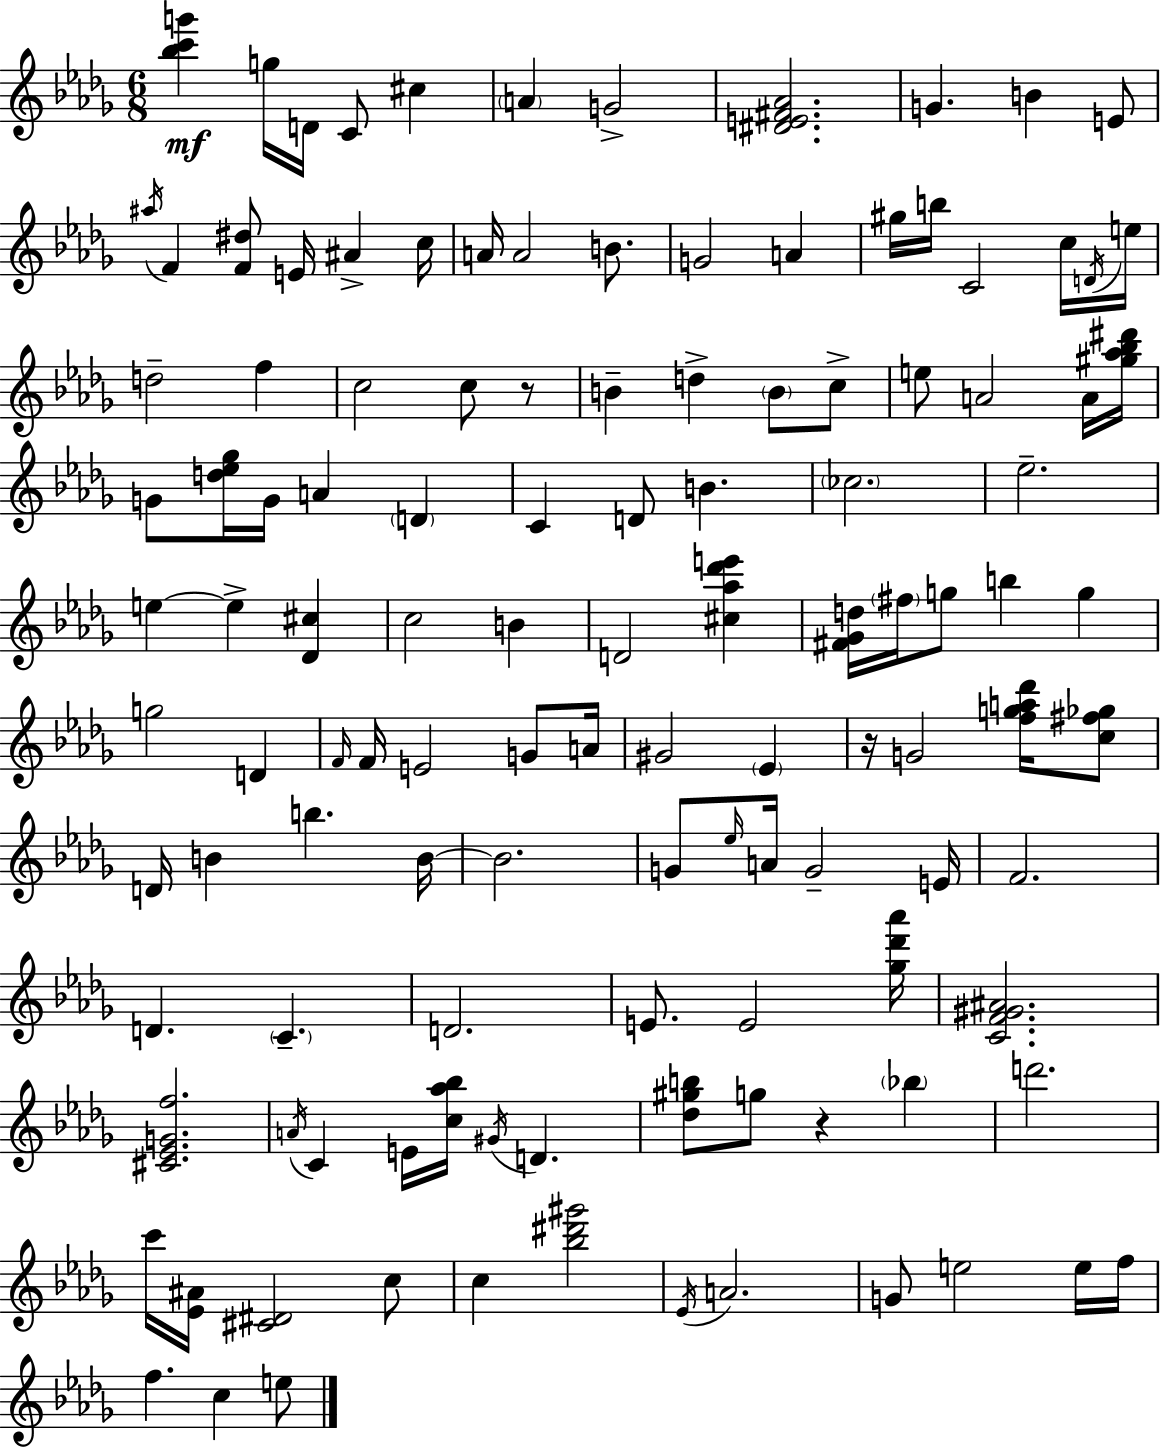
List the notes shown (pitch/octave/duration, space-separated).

[Bb5,C6,G6]/q G5/s D4/s C4/e C#5/q A4/q G4/h [D#4,E4,F#4,Ab4]/h. G4/q. B4/q E4/e {A#5/s} F4/q [F4,D#5]/e E4/s A#4/q C5/s A4/s A4/h B4/e. G4/h A4/q G#5/s B5/s C4/h C5/s {D4/s} E5/s D5/h F5/q C5/h C5/e R/e B4/q D5/q B4/e C5/e E5/e A4/h A4/s [G#5,Ab5,Bb5,D#6]/s G4/e [D5,Eb5,Gb5]/s G4/s A4/q D4/q C4/q D4/e B4/q. Cb5/h. Eb5/h. E5/q E5/q [Db4,C#5]/q C5/h B4/q D4/h [C#5,Ab5,Db6,E6]/q [F#4,Gb4,D5]/s F#5/s G5/e B5/q G5/q G5/h D4/q {F4/s} F4/s E4/h G4/e A4/s G#4/h Eb4/q R/s G4/h [F5,G5,A5,Db6]/s [C5,F#5,Gb5]/e D4/s B4/q B5/q. B4/s B4/h. G4/e {Eb5/s} A4/s G4/h E4/s F4/h. D4/q. C4/q. D4/h. E4/e. E4/h [Gb5,Db6,Ab6]/s [C4,F4,G#4,A#4]/h. [C#4,Eb4,G4,F5]/h. {A4/s} C4/q E4/s [C5,Ab5,Bb5]/s {G#4/s} D4/q. [Db5,G#5,B5]/e G5/e R/q Bb5/q D6/h. C6/s [Eb4,A#4]/s [C#4,D#4]/h C5/e C5/q [Bb5,D#6,G#6]/h {Eb4/s} A4/h. G4/e E5/h E5/s F5/s F5/q. C5/q E5/e